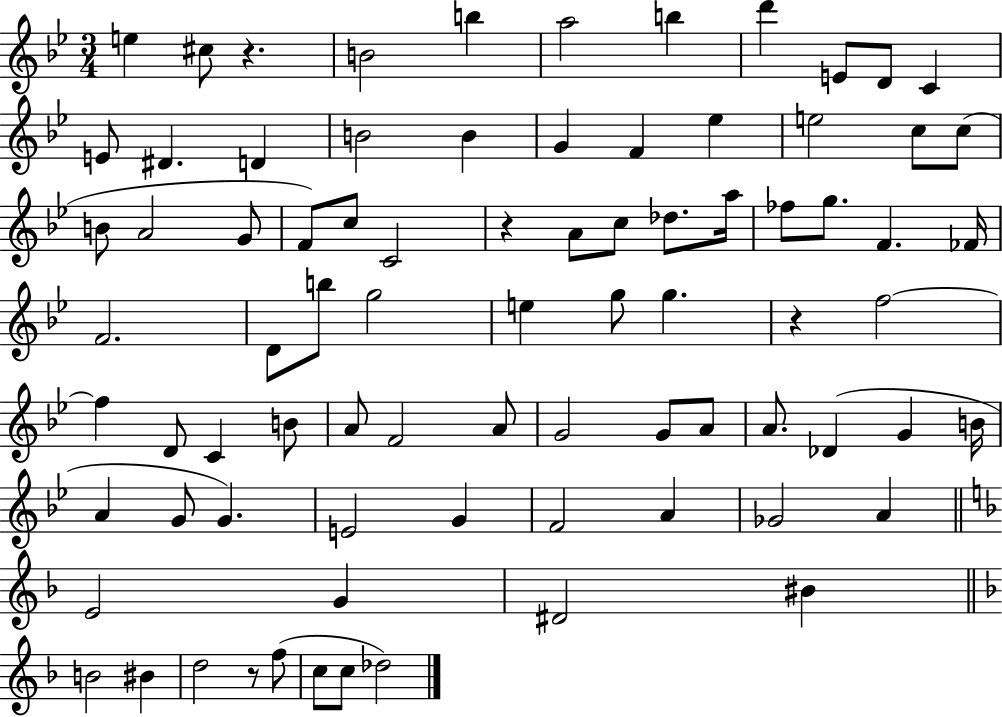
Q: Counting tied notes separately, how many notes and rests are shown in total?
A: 81